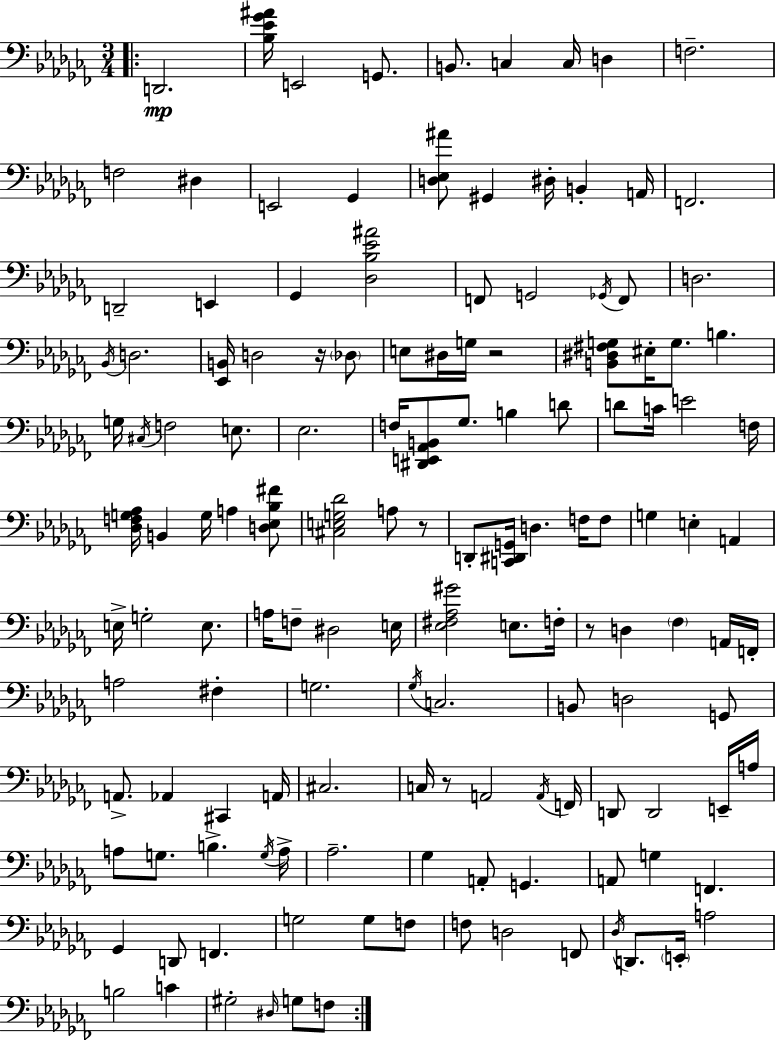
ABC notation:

X:1
T:
M:3/4
L:1/8
K:Abm clef=bass
|: !mp!=D,,6 | [B,EG^A]/2 =E,,4 =G,,3/2 | =B,,3/2 =C,2 =C,/2 =D,2 | !tenuto!=F,6 |
=F,4 ^D,2 | =E,,4 G,,2 | [=D,E,^A] ^G,,2 .^D,/2 .=B,,2 =A,,/2 | =F,,6 |
!tenuto!=D,,4 =E,,2 | G,,2 [D,B,E^A]4 | =F,, =G,,4 {/_G,,/2} =F,, | =D,6 |
{/B,,/2} =D,6 | [E,,=B,,]/2 =D,4 z/2 _D, | =E, ^D,/2 =G,/2 z4 | [=B,,^D,^F,=G,] .^E,/2 =G,3/2 =B,3 |
=G,/2 {/^C,/2} =F,4 =E,3/2 | E,6 | =F,/2 [^D,,=E,,A,,=B,,] G,3/2 =B,2 =D | =D =C/2 =E4 =F,/2 |
[D,=F,=G,A,]/2 =B,,2 =G,/2 =A,2 [=D,E,_B,^F] | [^C,=E,=G,D]4 =A, z | .=D,, [=C,,^D,,=G,,]/2 =D,3 =F,/2 =F, | =G,2 .=E,2 =A,,2 |
!accent!=E,/2 .=G,4 =E,3/2 | =A,/2 !tenuto!=F, ^D,4 =E,/2 | [E,^F,A,^G]4 =E,3/2 .=F,/2 | z =D,2 F,2 =A,,/2 .=F,,/2 |
=A,4 .^F,2 | =G,6 | {/G,/2} =C,6 | =B,, =D,4 =G,, |
!accent!=A,,3/2 _A,,2 ^C,,2 =A,,/2 | ^C,6 | =C,/2 z =A,,4 {/=A,,/2} =F,,/2 | =D,, =D,,4 !tenuto!=E,,/2 =A,/2 |
=A, =G,3/2 !accent!=B,3 {/=G,/2} !accent!=A,/2 | !tenuto!A,6 | G,2 .=A,, =G,,3 | =A,, =G,2 =F,,3 |
G,,2 =D,, =F,,3 | =G,4 =G, =F, | =F, =D,4 =F,, | {/D,/2} =D,,3/2 .=E,,/2 =A,4 |
=B,4 =C2 | .^G,4 {^D,/2} =G, =F, :|